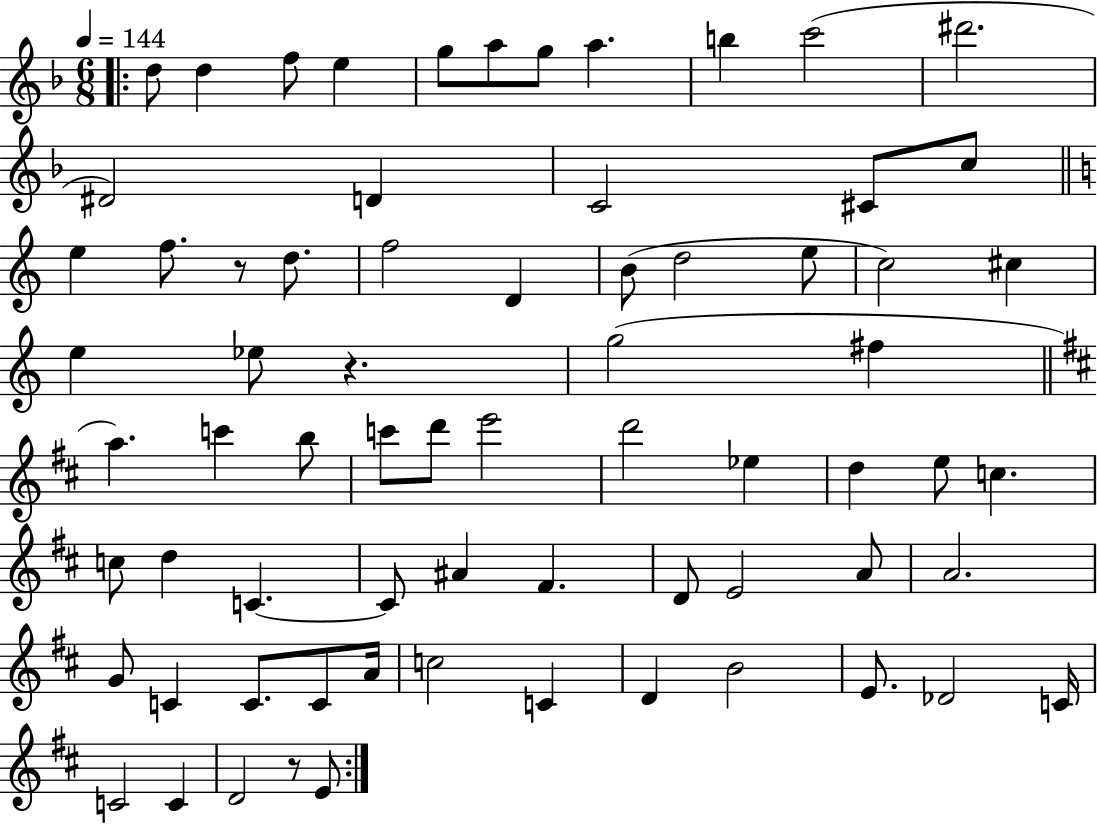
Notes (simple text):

D5/e D5/q F5/e E5/q G5/e A5/e G5/e A5/q. B5/q C6/h D#6/h. D#4/h D4/q C4/h C#4/e C5/e E5/q F5/e. R/e D5/e. F5/h D4/q B4/e D5/h E5/e C5/h C#5/q E5/q Eb5/e R/q. G5/h F#5/q A5/q. C6/q B5/e C6/e D6/e E6/h D6/h Eb5/q D5/q E5/e C5/q. C5/e D5/q C4/q. C4/e A#4/q F#4/q. D4/e E4/h A4/e A4/h. G4/e C4/q C4/e. C4/e A4/s C5/h C4/q D4/q B4/h E4/e. Db4/h C4/s C4/h C4/q D4/h R/e E4/e